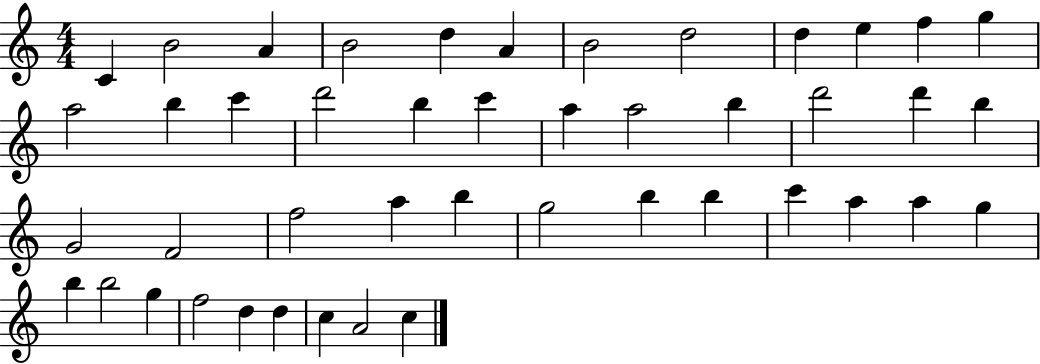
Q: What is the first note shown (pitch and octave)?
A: C4